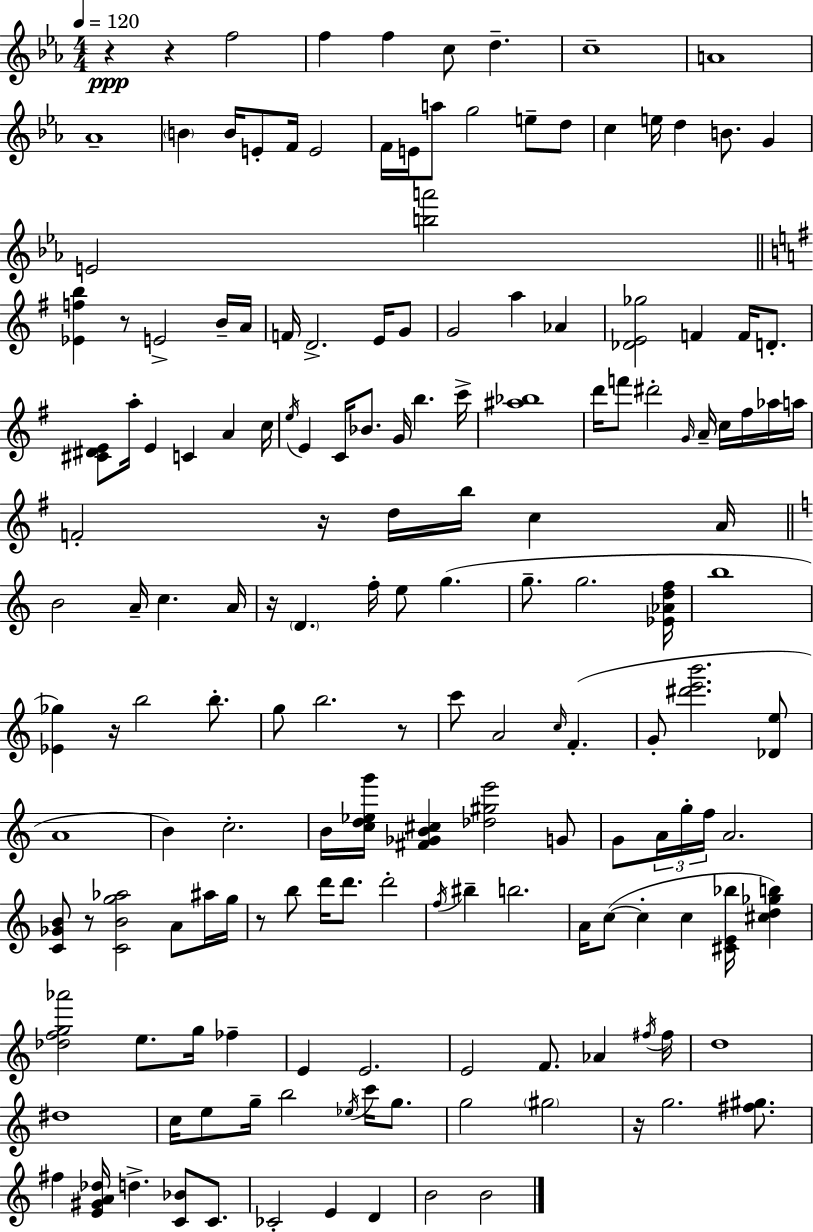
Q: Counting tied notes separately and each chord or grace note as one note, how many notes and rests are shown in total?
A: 168